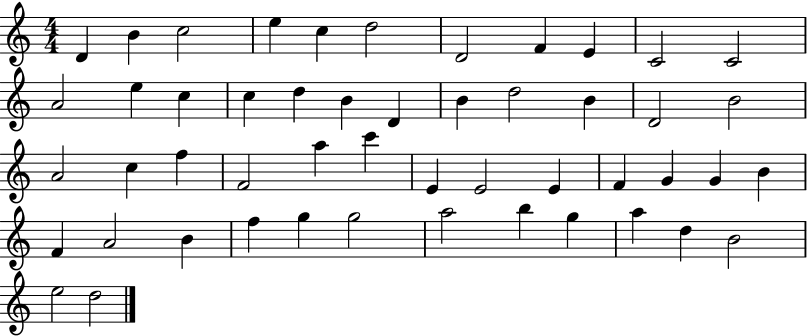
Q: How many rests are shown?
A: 0